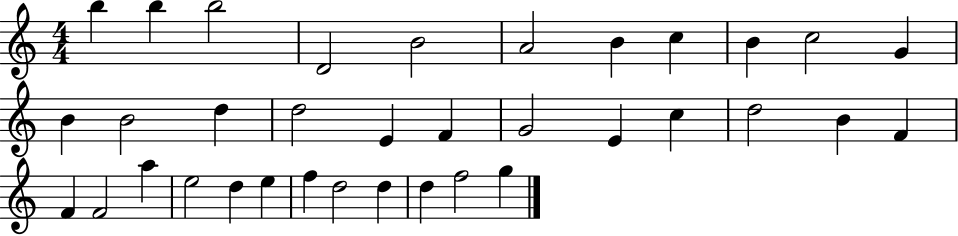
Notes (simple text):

B5/q B5/q B5/h D4/h B4/h A4/h B4/q C5/q B4/q C5/h G4/q B4/q B4/h D5/q D5/h E4/q F4/q G4/h E4/q C5/q D5/h B4/q F4/q F4/q F4/h A5/q E5/h D5/q E5/q F5/q D5/h D5/q D5/q F5/h G5/q